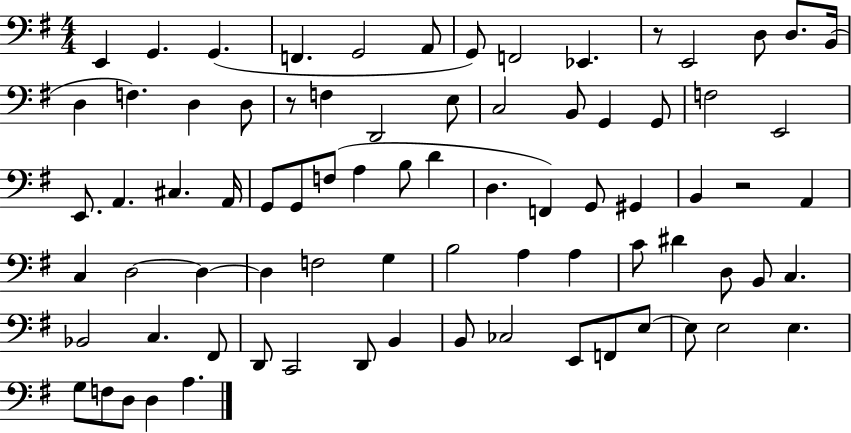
X:1
T:
M:4/4
L:1/8
K:G clef=bass
E,,2 G,,3 (G,,3 | =F,,3 G,,4 A,, | G,,) =F,,4 _E,,3 | z E,,4 D, D,3/2 (B,,/2 |
D,2 =F,3) D,2 D, | z =F,2 D,,4 E, | C,4 B,, G,,2 G,, | =F,4 E,,4 |
E,,3/2 A,,3 ^C,3 A,,/2 | G,, G,, (=F, A,2 B, D2 | D,3 =F,,2) G,, ^G,,2 | B,,2 z4 A,,2 |
C,2 D,4- D,2- | D,2 =F,4 G,2 | B,4 A,2 A,2 | C ^D2 =D, B,, C,3 |
_B,,4 C,3 F,, | D,, C,,4 D,, B,,2 | B,, _C,4 E,, =F,, E,- | E, E,4 E,3 |
G, =F, D, D,2 A,3 |]